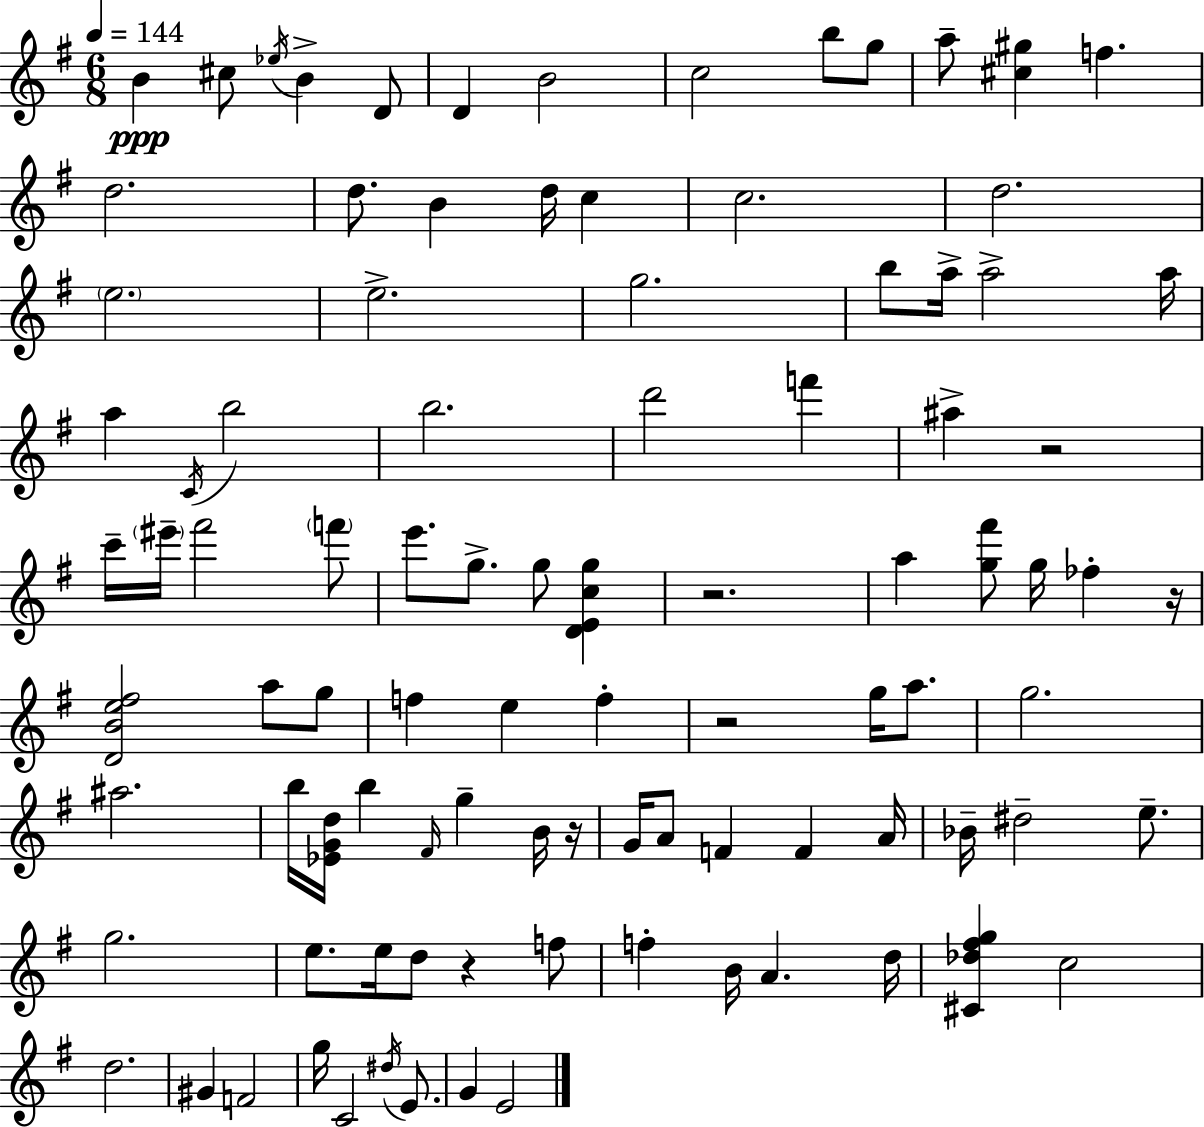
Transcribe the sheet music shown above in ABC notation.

X:1
T:
M:6/8
L:1/8
Q:1/4=144
K:G
!ppp!B2 ^c {/_e/2} !accent!B2 D | D2 B4 | c4 b g | !tenuto!a [^c^g]2 =f3 |
d6 | d3/2 B2 d/2 c2 | c6 | d6 |
e6 | !accent!e6 | g6 | b !accent!a/2 !accent!a4 a/2 |
a2 {/C/2} b4 | b6 | d'4 =f'2 | !accent!^a2 z4 |
!tenuto!c'/2 !tenuto!^e'/2 f'4 =f' | e'3/2 !accent!g3/2 g [DEcg]2 | z6 | a2 [gf'] g/2 ._f2 z/2 |
[DBef]4 a g | =f2 e2 .=f2 | z4 g/2 a3/2 | g6 |
^a6 | b/2 [_EGd]/2 b2 {F/2} !tenuto!g2 B/2 z/2 | G/2 A =F2 =F2 A/2 | !tenuto!_B/2 !tenuto!^d4 !tenuto!e3/2 |
g6 | e3/2 e/2 d z2 =f | .=f2 B/2 A3 d/2 | [^C_dfg]2 =c4 |
d6 | ^G2 =F4 | g/2 C4 {/^d/2} E3/2 | G2 E4 |]